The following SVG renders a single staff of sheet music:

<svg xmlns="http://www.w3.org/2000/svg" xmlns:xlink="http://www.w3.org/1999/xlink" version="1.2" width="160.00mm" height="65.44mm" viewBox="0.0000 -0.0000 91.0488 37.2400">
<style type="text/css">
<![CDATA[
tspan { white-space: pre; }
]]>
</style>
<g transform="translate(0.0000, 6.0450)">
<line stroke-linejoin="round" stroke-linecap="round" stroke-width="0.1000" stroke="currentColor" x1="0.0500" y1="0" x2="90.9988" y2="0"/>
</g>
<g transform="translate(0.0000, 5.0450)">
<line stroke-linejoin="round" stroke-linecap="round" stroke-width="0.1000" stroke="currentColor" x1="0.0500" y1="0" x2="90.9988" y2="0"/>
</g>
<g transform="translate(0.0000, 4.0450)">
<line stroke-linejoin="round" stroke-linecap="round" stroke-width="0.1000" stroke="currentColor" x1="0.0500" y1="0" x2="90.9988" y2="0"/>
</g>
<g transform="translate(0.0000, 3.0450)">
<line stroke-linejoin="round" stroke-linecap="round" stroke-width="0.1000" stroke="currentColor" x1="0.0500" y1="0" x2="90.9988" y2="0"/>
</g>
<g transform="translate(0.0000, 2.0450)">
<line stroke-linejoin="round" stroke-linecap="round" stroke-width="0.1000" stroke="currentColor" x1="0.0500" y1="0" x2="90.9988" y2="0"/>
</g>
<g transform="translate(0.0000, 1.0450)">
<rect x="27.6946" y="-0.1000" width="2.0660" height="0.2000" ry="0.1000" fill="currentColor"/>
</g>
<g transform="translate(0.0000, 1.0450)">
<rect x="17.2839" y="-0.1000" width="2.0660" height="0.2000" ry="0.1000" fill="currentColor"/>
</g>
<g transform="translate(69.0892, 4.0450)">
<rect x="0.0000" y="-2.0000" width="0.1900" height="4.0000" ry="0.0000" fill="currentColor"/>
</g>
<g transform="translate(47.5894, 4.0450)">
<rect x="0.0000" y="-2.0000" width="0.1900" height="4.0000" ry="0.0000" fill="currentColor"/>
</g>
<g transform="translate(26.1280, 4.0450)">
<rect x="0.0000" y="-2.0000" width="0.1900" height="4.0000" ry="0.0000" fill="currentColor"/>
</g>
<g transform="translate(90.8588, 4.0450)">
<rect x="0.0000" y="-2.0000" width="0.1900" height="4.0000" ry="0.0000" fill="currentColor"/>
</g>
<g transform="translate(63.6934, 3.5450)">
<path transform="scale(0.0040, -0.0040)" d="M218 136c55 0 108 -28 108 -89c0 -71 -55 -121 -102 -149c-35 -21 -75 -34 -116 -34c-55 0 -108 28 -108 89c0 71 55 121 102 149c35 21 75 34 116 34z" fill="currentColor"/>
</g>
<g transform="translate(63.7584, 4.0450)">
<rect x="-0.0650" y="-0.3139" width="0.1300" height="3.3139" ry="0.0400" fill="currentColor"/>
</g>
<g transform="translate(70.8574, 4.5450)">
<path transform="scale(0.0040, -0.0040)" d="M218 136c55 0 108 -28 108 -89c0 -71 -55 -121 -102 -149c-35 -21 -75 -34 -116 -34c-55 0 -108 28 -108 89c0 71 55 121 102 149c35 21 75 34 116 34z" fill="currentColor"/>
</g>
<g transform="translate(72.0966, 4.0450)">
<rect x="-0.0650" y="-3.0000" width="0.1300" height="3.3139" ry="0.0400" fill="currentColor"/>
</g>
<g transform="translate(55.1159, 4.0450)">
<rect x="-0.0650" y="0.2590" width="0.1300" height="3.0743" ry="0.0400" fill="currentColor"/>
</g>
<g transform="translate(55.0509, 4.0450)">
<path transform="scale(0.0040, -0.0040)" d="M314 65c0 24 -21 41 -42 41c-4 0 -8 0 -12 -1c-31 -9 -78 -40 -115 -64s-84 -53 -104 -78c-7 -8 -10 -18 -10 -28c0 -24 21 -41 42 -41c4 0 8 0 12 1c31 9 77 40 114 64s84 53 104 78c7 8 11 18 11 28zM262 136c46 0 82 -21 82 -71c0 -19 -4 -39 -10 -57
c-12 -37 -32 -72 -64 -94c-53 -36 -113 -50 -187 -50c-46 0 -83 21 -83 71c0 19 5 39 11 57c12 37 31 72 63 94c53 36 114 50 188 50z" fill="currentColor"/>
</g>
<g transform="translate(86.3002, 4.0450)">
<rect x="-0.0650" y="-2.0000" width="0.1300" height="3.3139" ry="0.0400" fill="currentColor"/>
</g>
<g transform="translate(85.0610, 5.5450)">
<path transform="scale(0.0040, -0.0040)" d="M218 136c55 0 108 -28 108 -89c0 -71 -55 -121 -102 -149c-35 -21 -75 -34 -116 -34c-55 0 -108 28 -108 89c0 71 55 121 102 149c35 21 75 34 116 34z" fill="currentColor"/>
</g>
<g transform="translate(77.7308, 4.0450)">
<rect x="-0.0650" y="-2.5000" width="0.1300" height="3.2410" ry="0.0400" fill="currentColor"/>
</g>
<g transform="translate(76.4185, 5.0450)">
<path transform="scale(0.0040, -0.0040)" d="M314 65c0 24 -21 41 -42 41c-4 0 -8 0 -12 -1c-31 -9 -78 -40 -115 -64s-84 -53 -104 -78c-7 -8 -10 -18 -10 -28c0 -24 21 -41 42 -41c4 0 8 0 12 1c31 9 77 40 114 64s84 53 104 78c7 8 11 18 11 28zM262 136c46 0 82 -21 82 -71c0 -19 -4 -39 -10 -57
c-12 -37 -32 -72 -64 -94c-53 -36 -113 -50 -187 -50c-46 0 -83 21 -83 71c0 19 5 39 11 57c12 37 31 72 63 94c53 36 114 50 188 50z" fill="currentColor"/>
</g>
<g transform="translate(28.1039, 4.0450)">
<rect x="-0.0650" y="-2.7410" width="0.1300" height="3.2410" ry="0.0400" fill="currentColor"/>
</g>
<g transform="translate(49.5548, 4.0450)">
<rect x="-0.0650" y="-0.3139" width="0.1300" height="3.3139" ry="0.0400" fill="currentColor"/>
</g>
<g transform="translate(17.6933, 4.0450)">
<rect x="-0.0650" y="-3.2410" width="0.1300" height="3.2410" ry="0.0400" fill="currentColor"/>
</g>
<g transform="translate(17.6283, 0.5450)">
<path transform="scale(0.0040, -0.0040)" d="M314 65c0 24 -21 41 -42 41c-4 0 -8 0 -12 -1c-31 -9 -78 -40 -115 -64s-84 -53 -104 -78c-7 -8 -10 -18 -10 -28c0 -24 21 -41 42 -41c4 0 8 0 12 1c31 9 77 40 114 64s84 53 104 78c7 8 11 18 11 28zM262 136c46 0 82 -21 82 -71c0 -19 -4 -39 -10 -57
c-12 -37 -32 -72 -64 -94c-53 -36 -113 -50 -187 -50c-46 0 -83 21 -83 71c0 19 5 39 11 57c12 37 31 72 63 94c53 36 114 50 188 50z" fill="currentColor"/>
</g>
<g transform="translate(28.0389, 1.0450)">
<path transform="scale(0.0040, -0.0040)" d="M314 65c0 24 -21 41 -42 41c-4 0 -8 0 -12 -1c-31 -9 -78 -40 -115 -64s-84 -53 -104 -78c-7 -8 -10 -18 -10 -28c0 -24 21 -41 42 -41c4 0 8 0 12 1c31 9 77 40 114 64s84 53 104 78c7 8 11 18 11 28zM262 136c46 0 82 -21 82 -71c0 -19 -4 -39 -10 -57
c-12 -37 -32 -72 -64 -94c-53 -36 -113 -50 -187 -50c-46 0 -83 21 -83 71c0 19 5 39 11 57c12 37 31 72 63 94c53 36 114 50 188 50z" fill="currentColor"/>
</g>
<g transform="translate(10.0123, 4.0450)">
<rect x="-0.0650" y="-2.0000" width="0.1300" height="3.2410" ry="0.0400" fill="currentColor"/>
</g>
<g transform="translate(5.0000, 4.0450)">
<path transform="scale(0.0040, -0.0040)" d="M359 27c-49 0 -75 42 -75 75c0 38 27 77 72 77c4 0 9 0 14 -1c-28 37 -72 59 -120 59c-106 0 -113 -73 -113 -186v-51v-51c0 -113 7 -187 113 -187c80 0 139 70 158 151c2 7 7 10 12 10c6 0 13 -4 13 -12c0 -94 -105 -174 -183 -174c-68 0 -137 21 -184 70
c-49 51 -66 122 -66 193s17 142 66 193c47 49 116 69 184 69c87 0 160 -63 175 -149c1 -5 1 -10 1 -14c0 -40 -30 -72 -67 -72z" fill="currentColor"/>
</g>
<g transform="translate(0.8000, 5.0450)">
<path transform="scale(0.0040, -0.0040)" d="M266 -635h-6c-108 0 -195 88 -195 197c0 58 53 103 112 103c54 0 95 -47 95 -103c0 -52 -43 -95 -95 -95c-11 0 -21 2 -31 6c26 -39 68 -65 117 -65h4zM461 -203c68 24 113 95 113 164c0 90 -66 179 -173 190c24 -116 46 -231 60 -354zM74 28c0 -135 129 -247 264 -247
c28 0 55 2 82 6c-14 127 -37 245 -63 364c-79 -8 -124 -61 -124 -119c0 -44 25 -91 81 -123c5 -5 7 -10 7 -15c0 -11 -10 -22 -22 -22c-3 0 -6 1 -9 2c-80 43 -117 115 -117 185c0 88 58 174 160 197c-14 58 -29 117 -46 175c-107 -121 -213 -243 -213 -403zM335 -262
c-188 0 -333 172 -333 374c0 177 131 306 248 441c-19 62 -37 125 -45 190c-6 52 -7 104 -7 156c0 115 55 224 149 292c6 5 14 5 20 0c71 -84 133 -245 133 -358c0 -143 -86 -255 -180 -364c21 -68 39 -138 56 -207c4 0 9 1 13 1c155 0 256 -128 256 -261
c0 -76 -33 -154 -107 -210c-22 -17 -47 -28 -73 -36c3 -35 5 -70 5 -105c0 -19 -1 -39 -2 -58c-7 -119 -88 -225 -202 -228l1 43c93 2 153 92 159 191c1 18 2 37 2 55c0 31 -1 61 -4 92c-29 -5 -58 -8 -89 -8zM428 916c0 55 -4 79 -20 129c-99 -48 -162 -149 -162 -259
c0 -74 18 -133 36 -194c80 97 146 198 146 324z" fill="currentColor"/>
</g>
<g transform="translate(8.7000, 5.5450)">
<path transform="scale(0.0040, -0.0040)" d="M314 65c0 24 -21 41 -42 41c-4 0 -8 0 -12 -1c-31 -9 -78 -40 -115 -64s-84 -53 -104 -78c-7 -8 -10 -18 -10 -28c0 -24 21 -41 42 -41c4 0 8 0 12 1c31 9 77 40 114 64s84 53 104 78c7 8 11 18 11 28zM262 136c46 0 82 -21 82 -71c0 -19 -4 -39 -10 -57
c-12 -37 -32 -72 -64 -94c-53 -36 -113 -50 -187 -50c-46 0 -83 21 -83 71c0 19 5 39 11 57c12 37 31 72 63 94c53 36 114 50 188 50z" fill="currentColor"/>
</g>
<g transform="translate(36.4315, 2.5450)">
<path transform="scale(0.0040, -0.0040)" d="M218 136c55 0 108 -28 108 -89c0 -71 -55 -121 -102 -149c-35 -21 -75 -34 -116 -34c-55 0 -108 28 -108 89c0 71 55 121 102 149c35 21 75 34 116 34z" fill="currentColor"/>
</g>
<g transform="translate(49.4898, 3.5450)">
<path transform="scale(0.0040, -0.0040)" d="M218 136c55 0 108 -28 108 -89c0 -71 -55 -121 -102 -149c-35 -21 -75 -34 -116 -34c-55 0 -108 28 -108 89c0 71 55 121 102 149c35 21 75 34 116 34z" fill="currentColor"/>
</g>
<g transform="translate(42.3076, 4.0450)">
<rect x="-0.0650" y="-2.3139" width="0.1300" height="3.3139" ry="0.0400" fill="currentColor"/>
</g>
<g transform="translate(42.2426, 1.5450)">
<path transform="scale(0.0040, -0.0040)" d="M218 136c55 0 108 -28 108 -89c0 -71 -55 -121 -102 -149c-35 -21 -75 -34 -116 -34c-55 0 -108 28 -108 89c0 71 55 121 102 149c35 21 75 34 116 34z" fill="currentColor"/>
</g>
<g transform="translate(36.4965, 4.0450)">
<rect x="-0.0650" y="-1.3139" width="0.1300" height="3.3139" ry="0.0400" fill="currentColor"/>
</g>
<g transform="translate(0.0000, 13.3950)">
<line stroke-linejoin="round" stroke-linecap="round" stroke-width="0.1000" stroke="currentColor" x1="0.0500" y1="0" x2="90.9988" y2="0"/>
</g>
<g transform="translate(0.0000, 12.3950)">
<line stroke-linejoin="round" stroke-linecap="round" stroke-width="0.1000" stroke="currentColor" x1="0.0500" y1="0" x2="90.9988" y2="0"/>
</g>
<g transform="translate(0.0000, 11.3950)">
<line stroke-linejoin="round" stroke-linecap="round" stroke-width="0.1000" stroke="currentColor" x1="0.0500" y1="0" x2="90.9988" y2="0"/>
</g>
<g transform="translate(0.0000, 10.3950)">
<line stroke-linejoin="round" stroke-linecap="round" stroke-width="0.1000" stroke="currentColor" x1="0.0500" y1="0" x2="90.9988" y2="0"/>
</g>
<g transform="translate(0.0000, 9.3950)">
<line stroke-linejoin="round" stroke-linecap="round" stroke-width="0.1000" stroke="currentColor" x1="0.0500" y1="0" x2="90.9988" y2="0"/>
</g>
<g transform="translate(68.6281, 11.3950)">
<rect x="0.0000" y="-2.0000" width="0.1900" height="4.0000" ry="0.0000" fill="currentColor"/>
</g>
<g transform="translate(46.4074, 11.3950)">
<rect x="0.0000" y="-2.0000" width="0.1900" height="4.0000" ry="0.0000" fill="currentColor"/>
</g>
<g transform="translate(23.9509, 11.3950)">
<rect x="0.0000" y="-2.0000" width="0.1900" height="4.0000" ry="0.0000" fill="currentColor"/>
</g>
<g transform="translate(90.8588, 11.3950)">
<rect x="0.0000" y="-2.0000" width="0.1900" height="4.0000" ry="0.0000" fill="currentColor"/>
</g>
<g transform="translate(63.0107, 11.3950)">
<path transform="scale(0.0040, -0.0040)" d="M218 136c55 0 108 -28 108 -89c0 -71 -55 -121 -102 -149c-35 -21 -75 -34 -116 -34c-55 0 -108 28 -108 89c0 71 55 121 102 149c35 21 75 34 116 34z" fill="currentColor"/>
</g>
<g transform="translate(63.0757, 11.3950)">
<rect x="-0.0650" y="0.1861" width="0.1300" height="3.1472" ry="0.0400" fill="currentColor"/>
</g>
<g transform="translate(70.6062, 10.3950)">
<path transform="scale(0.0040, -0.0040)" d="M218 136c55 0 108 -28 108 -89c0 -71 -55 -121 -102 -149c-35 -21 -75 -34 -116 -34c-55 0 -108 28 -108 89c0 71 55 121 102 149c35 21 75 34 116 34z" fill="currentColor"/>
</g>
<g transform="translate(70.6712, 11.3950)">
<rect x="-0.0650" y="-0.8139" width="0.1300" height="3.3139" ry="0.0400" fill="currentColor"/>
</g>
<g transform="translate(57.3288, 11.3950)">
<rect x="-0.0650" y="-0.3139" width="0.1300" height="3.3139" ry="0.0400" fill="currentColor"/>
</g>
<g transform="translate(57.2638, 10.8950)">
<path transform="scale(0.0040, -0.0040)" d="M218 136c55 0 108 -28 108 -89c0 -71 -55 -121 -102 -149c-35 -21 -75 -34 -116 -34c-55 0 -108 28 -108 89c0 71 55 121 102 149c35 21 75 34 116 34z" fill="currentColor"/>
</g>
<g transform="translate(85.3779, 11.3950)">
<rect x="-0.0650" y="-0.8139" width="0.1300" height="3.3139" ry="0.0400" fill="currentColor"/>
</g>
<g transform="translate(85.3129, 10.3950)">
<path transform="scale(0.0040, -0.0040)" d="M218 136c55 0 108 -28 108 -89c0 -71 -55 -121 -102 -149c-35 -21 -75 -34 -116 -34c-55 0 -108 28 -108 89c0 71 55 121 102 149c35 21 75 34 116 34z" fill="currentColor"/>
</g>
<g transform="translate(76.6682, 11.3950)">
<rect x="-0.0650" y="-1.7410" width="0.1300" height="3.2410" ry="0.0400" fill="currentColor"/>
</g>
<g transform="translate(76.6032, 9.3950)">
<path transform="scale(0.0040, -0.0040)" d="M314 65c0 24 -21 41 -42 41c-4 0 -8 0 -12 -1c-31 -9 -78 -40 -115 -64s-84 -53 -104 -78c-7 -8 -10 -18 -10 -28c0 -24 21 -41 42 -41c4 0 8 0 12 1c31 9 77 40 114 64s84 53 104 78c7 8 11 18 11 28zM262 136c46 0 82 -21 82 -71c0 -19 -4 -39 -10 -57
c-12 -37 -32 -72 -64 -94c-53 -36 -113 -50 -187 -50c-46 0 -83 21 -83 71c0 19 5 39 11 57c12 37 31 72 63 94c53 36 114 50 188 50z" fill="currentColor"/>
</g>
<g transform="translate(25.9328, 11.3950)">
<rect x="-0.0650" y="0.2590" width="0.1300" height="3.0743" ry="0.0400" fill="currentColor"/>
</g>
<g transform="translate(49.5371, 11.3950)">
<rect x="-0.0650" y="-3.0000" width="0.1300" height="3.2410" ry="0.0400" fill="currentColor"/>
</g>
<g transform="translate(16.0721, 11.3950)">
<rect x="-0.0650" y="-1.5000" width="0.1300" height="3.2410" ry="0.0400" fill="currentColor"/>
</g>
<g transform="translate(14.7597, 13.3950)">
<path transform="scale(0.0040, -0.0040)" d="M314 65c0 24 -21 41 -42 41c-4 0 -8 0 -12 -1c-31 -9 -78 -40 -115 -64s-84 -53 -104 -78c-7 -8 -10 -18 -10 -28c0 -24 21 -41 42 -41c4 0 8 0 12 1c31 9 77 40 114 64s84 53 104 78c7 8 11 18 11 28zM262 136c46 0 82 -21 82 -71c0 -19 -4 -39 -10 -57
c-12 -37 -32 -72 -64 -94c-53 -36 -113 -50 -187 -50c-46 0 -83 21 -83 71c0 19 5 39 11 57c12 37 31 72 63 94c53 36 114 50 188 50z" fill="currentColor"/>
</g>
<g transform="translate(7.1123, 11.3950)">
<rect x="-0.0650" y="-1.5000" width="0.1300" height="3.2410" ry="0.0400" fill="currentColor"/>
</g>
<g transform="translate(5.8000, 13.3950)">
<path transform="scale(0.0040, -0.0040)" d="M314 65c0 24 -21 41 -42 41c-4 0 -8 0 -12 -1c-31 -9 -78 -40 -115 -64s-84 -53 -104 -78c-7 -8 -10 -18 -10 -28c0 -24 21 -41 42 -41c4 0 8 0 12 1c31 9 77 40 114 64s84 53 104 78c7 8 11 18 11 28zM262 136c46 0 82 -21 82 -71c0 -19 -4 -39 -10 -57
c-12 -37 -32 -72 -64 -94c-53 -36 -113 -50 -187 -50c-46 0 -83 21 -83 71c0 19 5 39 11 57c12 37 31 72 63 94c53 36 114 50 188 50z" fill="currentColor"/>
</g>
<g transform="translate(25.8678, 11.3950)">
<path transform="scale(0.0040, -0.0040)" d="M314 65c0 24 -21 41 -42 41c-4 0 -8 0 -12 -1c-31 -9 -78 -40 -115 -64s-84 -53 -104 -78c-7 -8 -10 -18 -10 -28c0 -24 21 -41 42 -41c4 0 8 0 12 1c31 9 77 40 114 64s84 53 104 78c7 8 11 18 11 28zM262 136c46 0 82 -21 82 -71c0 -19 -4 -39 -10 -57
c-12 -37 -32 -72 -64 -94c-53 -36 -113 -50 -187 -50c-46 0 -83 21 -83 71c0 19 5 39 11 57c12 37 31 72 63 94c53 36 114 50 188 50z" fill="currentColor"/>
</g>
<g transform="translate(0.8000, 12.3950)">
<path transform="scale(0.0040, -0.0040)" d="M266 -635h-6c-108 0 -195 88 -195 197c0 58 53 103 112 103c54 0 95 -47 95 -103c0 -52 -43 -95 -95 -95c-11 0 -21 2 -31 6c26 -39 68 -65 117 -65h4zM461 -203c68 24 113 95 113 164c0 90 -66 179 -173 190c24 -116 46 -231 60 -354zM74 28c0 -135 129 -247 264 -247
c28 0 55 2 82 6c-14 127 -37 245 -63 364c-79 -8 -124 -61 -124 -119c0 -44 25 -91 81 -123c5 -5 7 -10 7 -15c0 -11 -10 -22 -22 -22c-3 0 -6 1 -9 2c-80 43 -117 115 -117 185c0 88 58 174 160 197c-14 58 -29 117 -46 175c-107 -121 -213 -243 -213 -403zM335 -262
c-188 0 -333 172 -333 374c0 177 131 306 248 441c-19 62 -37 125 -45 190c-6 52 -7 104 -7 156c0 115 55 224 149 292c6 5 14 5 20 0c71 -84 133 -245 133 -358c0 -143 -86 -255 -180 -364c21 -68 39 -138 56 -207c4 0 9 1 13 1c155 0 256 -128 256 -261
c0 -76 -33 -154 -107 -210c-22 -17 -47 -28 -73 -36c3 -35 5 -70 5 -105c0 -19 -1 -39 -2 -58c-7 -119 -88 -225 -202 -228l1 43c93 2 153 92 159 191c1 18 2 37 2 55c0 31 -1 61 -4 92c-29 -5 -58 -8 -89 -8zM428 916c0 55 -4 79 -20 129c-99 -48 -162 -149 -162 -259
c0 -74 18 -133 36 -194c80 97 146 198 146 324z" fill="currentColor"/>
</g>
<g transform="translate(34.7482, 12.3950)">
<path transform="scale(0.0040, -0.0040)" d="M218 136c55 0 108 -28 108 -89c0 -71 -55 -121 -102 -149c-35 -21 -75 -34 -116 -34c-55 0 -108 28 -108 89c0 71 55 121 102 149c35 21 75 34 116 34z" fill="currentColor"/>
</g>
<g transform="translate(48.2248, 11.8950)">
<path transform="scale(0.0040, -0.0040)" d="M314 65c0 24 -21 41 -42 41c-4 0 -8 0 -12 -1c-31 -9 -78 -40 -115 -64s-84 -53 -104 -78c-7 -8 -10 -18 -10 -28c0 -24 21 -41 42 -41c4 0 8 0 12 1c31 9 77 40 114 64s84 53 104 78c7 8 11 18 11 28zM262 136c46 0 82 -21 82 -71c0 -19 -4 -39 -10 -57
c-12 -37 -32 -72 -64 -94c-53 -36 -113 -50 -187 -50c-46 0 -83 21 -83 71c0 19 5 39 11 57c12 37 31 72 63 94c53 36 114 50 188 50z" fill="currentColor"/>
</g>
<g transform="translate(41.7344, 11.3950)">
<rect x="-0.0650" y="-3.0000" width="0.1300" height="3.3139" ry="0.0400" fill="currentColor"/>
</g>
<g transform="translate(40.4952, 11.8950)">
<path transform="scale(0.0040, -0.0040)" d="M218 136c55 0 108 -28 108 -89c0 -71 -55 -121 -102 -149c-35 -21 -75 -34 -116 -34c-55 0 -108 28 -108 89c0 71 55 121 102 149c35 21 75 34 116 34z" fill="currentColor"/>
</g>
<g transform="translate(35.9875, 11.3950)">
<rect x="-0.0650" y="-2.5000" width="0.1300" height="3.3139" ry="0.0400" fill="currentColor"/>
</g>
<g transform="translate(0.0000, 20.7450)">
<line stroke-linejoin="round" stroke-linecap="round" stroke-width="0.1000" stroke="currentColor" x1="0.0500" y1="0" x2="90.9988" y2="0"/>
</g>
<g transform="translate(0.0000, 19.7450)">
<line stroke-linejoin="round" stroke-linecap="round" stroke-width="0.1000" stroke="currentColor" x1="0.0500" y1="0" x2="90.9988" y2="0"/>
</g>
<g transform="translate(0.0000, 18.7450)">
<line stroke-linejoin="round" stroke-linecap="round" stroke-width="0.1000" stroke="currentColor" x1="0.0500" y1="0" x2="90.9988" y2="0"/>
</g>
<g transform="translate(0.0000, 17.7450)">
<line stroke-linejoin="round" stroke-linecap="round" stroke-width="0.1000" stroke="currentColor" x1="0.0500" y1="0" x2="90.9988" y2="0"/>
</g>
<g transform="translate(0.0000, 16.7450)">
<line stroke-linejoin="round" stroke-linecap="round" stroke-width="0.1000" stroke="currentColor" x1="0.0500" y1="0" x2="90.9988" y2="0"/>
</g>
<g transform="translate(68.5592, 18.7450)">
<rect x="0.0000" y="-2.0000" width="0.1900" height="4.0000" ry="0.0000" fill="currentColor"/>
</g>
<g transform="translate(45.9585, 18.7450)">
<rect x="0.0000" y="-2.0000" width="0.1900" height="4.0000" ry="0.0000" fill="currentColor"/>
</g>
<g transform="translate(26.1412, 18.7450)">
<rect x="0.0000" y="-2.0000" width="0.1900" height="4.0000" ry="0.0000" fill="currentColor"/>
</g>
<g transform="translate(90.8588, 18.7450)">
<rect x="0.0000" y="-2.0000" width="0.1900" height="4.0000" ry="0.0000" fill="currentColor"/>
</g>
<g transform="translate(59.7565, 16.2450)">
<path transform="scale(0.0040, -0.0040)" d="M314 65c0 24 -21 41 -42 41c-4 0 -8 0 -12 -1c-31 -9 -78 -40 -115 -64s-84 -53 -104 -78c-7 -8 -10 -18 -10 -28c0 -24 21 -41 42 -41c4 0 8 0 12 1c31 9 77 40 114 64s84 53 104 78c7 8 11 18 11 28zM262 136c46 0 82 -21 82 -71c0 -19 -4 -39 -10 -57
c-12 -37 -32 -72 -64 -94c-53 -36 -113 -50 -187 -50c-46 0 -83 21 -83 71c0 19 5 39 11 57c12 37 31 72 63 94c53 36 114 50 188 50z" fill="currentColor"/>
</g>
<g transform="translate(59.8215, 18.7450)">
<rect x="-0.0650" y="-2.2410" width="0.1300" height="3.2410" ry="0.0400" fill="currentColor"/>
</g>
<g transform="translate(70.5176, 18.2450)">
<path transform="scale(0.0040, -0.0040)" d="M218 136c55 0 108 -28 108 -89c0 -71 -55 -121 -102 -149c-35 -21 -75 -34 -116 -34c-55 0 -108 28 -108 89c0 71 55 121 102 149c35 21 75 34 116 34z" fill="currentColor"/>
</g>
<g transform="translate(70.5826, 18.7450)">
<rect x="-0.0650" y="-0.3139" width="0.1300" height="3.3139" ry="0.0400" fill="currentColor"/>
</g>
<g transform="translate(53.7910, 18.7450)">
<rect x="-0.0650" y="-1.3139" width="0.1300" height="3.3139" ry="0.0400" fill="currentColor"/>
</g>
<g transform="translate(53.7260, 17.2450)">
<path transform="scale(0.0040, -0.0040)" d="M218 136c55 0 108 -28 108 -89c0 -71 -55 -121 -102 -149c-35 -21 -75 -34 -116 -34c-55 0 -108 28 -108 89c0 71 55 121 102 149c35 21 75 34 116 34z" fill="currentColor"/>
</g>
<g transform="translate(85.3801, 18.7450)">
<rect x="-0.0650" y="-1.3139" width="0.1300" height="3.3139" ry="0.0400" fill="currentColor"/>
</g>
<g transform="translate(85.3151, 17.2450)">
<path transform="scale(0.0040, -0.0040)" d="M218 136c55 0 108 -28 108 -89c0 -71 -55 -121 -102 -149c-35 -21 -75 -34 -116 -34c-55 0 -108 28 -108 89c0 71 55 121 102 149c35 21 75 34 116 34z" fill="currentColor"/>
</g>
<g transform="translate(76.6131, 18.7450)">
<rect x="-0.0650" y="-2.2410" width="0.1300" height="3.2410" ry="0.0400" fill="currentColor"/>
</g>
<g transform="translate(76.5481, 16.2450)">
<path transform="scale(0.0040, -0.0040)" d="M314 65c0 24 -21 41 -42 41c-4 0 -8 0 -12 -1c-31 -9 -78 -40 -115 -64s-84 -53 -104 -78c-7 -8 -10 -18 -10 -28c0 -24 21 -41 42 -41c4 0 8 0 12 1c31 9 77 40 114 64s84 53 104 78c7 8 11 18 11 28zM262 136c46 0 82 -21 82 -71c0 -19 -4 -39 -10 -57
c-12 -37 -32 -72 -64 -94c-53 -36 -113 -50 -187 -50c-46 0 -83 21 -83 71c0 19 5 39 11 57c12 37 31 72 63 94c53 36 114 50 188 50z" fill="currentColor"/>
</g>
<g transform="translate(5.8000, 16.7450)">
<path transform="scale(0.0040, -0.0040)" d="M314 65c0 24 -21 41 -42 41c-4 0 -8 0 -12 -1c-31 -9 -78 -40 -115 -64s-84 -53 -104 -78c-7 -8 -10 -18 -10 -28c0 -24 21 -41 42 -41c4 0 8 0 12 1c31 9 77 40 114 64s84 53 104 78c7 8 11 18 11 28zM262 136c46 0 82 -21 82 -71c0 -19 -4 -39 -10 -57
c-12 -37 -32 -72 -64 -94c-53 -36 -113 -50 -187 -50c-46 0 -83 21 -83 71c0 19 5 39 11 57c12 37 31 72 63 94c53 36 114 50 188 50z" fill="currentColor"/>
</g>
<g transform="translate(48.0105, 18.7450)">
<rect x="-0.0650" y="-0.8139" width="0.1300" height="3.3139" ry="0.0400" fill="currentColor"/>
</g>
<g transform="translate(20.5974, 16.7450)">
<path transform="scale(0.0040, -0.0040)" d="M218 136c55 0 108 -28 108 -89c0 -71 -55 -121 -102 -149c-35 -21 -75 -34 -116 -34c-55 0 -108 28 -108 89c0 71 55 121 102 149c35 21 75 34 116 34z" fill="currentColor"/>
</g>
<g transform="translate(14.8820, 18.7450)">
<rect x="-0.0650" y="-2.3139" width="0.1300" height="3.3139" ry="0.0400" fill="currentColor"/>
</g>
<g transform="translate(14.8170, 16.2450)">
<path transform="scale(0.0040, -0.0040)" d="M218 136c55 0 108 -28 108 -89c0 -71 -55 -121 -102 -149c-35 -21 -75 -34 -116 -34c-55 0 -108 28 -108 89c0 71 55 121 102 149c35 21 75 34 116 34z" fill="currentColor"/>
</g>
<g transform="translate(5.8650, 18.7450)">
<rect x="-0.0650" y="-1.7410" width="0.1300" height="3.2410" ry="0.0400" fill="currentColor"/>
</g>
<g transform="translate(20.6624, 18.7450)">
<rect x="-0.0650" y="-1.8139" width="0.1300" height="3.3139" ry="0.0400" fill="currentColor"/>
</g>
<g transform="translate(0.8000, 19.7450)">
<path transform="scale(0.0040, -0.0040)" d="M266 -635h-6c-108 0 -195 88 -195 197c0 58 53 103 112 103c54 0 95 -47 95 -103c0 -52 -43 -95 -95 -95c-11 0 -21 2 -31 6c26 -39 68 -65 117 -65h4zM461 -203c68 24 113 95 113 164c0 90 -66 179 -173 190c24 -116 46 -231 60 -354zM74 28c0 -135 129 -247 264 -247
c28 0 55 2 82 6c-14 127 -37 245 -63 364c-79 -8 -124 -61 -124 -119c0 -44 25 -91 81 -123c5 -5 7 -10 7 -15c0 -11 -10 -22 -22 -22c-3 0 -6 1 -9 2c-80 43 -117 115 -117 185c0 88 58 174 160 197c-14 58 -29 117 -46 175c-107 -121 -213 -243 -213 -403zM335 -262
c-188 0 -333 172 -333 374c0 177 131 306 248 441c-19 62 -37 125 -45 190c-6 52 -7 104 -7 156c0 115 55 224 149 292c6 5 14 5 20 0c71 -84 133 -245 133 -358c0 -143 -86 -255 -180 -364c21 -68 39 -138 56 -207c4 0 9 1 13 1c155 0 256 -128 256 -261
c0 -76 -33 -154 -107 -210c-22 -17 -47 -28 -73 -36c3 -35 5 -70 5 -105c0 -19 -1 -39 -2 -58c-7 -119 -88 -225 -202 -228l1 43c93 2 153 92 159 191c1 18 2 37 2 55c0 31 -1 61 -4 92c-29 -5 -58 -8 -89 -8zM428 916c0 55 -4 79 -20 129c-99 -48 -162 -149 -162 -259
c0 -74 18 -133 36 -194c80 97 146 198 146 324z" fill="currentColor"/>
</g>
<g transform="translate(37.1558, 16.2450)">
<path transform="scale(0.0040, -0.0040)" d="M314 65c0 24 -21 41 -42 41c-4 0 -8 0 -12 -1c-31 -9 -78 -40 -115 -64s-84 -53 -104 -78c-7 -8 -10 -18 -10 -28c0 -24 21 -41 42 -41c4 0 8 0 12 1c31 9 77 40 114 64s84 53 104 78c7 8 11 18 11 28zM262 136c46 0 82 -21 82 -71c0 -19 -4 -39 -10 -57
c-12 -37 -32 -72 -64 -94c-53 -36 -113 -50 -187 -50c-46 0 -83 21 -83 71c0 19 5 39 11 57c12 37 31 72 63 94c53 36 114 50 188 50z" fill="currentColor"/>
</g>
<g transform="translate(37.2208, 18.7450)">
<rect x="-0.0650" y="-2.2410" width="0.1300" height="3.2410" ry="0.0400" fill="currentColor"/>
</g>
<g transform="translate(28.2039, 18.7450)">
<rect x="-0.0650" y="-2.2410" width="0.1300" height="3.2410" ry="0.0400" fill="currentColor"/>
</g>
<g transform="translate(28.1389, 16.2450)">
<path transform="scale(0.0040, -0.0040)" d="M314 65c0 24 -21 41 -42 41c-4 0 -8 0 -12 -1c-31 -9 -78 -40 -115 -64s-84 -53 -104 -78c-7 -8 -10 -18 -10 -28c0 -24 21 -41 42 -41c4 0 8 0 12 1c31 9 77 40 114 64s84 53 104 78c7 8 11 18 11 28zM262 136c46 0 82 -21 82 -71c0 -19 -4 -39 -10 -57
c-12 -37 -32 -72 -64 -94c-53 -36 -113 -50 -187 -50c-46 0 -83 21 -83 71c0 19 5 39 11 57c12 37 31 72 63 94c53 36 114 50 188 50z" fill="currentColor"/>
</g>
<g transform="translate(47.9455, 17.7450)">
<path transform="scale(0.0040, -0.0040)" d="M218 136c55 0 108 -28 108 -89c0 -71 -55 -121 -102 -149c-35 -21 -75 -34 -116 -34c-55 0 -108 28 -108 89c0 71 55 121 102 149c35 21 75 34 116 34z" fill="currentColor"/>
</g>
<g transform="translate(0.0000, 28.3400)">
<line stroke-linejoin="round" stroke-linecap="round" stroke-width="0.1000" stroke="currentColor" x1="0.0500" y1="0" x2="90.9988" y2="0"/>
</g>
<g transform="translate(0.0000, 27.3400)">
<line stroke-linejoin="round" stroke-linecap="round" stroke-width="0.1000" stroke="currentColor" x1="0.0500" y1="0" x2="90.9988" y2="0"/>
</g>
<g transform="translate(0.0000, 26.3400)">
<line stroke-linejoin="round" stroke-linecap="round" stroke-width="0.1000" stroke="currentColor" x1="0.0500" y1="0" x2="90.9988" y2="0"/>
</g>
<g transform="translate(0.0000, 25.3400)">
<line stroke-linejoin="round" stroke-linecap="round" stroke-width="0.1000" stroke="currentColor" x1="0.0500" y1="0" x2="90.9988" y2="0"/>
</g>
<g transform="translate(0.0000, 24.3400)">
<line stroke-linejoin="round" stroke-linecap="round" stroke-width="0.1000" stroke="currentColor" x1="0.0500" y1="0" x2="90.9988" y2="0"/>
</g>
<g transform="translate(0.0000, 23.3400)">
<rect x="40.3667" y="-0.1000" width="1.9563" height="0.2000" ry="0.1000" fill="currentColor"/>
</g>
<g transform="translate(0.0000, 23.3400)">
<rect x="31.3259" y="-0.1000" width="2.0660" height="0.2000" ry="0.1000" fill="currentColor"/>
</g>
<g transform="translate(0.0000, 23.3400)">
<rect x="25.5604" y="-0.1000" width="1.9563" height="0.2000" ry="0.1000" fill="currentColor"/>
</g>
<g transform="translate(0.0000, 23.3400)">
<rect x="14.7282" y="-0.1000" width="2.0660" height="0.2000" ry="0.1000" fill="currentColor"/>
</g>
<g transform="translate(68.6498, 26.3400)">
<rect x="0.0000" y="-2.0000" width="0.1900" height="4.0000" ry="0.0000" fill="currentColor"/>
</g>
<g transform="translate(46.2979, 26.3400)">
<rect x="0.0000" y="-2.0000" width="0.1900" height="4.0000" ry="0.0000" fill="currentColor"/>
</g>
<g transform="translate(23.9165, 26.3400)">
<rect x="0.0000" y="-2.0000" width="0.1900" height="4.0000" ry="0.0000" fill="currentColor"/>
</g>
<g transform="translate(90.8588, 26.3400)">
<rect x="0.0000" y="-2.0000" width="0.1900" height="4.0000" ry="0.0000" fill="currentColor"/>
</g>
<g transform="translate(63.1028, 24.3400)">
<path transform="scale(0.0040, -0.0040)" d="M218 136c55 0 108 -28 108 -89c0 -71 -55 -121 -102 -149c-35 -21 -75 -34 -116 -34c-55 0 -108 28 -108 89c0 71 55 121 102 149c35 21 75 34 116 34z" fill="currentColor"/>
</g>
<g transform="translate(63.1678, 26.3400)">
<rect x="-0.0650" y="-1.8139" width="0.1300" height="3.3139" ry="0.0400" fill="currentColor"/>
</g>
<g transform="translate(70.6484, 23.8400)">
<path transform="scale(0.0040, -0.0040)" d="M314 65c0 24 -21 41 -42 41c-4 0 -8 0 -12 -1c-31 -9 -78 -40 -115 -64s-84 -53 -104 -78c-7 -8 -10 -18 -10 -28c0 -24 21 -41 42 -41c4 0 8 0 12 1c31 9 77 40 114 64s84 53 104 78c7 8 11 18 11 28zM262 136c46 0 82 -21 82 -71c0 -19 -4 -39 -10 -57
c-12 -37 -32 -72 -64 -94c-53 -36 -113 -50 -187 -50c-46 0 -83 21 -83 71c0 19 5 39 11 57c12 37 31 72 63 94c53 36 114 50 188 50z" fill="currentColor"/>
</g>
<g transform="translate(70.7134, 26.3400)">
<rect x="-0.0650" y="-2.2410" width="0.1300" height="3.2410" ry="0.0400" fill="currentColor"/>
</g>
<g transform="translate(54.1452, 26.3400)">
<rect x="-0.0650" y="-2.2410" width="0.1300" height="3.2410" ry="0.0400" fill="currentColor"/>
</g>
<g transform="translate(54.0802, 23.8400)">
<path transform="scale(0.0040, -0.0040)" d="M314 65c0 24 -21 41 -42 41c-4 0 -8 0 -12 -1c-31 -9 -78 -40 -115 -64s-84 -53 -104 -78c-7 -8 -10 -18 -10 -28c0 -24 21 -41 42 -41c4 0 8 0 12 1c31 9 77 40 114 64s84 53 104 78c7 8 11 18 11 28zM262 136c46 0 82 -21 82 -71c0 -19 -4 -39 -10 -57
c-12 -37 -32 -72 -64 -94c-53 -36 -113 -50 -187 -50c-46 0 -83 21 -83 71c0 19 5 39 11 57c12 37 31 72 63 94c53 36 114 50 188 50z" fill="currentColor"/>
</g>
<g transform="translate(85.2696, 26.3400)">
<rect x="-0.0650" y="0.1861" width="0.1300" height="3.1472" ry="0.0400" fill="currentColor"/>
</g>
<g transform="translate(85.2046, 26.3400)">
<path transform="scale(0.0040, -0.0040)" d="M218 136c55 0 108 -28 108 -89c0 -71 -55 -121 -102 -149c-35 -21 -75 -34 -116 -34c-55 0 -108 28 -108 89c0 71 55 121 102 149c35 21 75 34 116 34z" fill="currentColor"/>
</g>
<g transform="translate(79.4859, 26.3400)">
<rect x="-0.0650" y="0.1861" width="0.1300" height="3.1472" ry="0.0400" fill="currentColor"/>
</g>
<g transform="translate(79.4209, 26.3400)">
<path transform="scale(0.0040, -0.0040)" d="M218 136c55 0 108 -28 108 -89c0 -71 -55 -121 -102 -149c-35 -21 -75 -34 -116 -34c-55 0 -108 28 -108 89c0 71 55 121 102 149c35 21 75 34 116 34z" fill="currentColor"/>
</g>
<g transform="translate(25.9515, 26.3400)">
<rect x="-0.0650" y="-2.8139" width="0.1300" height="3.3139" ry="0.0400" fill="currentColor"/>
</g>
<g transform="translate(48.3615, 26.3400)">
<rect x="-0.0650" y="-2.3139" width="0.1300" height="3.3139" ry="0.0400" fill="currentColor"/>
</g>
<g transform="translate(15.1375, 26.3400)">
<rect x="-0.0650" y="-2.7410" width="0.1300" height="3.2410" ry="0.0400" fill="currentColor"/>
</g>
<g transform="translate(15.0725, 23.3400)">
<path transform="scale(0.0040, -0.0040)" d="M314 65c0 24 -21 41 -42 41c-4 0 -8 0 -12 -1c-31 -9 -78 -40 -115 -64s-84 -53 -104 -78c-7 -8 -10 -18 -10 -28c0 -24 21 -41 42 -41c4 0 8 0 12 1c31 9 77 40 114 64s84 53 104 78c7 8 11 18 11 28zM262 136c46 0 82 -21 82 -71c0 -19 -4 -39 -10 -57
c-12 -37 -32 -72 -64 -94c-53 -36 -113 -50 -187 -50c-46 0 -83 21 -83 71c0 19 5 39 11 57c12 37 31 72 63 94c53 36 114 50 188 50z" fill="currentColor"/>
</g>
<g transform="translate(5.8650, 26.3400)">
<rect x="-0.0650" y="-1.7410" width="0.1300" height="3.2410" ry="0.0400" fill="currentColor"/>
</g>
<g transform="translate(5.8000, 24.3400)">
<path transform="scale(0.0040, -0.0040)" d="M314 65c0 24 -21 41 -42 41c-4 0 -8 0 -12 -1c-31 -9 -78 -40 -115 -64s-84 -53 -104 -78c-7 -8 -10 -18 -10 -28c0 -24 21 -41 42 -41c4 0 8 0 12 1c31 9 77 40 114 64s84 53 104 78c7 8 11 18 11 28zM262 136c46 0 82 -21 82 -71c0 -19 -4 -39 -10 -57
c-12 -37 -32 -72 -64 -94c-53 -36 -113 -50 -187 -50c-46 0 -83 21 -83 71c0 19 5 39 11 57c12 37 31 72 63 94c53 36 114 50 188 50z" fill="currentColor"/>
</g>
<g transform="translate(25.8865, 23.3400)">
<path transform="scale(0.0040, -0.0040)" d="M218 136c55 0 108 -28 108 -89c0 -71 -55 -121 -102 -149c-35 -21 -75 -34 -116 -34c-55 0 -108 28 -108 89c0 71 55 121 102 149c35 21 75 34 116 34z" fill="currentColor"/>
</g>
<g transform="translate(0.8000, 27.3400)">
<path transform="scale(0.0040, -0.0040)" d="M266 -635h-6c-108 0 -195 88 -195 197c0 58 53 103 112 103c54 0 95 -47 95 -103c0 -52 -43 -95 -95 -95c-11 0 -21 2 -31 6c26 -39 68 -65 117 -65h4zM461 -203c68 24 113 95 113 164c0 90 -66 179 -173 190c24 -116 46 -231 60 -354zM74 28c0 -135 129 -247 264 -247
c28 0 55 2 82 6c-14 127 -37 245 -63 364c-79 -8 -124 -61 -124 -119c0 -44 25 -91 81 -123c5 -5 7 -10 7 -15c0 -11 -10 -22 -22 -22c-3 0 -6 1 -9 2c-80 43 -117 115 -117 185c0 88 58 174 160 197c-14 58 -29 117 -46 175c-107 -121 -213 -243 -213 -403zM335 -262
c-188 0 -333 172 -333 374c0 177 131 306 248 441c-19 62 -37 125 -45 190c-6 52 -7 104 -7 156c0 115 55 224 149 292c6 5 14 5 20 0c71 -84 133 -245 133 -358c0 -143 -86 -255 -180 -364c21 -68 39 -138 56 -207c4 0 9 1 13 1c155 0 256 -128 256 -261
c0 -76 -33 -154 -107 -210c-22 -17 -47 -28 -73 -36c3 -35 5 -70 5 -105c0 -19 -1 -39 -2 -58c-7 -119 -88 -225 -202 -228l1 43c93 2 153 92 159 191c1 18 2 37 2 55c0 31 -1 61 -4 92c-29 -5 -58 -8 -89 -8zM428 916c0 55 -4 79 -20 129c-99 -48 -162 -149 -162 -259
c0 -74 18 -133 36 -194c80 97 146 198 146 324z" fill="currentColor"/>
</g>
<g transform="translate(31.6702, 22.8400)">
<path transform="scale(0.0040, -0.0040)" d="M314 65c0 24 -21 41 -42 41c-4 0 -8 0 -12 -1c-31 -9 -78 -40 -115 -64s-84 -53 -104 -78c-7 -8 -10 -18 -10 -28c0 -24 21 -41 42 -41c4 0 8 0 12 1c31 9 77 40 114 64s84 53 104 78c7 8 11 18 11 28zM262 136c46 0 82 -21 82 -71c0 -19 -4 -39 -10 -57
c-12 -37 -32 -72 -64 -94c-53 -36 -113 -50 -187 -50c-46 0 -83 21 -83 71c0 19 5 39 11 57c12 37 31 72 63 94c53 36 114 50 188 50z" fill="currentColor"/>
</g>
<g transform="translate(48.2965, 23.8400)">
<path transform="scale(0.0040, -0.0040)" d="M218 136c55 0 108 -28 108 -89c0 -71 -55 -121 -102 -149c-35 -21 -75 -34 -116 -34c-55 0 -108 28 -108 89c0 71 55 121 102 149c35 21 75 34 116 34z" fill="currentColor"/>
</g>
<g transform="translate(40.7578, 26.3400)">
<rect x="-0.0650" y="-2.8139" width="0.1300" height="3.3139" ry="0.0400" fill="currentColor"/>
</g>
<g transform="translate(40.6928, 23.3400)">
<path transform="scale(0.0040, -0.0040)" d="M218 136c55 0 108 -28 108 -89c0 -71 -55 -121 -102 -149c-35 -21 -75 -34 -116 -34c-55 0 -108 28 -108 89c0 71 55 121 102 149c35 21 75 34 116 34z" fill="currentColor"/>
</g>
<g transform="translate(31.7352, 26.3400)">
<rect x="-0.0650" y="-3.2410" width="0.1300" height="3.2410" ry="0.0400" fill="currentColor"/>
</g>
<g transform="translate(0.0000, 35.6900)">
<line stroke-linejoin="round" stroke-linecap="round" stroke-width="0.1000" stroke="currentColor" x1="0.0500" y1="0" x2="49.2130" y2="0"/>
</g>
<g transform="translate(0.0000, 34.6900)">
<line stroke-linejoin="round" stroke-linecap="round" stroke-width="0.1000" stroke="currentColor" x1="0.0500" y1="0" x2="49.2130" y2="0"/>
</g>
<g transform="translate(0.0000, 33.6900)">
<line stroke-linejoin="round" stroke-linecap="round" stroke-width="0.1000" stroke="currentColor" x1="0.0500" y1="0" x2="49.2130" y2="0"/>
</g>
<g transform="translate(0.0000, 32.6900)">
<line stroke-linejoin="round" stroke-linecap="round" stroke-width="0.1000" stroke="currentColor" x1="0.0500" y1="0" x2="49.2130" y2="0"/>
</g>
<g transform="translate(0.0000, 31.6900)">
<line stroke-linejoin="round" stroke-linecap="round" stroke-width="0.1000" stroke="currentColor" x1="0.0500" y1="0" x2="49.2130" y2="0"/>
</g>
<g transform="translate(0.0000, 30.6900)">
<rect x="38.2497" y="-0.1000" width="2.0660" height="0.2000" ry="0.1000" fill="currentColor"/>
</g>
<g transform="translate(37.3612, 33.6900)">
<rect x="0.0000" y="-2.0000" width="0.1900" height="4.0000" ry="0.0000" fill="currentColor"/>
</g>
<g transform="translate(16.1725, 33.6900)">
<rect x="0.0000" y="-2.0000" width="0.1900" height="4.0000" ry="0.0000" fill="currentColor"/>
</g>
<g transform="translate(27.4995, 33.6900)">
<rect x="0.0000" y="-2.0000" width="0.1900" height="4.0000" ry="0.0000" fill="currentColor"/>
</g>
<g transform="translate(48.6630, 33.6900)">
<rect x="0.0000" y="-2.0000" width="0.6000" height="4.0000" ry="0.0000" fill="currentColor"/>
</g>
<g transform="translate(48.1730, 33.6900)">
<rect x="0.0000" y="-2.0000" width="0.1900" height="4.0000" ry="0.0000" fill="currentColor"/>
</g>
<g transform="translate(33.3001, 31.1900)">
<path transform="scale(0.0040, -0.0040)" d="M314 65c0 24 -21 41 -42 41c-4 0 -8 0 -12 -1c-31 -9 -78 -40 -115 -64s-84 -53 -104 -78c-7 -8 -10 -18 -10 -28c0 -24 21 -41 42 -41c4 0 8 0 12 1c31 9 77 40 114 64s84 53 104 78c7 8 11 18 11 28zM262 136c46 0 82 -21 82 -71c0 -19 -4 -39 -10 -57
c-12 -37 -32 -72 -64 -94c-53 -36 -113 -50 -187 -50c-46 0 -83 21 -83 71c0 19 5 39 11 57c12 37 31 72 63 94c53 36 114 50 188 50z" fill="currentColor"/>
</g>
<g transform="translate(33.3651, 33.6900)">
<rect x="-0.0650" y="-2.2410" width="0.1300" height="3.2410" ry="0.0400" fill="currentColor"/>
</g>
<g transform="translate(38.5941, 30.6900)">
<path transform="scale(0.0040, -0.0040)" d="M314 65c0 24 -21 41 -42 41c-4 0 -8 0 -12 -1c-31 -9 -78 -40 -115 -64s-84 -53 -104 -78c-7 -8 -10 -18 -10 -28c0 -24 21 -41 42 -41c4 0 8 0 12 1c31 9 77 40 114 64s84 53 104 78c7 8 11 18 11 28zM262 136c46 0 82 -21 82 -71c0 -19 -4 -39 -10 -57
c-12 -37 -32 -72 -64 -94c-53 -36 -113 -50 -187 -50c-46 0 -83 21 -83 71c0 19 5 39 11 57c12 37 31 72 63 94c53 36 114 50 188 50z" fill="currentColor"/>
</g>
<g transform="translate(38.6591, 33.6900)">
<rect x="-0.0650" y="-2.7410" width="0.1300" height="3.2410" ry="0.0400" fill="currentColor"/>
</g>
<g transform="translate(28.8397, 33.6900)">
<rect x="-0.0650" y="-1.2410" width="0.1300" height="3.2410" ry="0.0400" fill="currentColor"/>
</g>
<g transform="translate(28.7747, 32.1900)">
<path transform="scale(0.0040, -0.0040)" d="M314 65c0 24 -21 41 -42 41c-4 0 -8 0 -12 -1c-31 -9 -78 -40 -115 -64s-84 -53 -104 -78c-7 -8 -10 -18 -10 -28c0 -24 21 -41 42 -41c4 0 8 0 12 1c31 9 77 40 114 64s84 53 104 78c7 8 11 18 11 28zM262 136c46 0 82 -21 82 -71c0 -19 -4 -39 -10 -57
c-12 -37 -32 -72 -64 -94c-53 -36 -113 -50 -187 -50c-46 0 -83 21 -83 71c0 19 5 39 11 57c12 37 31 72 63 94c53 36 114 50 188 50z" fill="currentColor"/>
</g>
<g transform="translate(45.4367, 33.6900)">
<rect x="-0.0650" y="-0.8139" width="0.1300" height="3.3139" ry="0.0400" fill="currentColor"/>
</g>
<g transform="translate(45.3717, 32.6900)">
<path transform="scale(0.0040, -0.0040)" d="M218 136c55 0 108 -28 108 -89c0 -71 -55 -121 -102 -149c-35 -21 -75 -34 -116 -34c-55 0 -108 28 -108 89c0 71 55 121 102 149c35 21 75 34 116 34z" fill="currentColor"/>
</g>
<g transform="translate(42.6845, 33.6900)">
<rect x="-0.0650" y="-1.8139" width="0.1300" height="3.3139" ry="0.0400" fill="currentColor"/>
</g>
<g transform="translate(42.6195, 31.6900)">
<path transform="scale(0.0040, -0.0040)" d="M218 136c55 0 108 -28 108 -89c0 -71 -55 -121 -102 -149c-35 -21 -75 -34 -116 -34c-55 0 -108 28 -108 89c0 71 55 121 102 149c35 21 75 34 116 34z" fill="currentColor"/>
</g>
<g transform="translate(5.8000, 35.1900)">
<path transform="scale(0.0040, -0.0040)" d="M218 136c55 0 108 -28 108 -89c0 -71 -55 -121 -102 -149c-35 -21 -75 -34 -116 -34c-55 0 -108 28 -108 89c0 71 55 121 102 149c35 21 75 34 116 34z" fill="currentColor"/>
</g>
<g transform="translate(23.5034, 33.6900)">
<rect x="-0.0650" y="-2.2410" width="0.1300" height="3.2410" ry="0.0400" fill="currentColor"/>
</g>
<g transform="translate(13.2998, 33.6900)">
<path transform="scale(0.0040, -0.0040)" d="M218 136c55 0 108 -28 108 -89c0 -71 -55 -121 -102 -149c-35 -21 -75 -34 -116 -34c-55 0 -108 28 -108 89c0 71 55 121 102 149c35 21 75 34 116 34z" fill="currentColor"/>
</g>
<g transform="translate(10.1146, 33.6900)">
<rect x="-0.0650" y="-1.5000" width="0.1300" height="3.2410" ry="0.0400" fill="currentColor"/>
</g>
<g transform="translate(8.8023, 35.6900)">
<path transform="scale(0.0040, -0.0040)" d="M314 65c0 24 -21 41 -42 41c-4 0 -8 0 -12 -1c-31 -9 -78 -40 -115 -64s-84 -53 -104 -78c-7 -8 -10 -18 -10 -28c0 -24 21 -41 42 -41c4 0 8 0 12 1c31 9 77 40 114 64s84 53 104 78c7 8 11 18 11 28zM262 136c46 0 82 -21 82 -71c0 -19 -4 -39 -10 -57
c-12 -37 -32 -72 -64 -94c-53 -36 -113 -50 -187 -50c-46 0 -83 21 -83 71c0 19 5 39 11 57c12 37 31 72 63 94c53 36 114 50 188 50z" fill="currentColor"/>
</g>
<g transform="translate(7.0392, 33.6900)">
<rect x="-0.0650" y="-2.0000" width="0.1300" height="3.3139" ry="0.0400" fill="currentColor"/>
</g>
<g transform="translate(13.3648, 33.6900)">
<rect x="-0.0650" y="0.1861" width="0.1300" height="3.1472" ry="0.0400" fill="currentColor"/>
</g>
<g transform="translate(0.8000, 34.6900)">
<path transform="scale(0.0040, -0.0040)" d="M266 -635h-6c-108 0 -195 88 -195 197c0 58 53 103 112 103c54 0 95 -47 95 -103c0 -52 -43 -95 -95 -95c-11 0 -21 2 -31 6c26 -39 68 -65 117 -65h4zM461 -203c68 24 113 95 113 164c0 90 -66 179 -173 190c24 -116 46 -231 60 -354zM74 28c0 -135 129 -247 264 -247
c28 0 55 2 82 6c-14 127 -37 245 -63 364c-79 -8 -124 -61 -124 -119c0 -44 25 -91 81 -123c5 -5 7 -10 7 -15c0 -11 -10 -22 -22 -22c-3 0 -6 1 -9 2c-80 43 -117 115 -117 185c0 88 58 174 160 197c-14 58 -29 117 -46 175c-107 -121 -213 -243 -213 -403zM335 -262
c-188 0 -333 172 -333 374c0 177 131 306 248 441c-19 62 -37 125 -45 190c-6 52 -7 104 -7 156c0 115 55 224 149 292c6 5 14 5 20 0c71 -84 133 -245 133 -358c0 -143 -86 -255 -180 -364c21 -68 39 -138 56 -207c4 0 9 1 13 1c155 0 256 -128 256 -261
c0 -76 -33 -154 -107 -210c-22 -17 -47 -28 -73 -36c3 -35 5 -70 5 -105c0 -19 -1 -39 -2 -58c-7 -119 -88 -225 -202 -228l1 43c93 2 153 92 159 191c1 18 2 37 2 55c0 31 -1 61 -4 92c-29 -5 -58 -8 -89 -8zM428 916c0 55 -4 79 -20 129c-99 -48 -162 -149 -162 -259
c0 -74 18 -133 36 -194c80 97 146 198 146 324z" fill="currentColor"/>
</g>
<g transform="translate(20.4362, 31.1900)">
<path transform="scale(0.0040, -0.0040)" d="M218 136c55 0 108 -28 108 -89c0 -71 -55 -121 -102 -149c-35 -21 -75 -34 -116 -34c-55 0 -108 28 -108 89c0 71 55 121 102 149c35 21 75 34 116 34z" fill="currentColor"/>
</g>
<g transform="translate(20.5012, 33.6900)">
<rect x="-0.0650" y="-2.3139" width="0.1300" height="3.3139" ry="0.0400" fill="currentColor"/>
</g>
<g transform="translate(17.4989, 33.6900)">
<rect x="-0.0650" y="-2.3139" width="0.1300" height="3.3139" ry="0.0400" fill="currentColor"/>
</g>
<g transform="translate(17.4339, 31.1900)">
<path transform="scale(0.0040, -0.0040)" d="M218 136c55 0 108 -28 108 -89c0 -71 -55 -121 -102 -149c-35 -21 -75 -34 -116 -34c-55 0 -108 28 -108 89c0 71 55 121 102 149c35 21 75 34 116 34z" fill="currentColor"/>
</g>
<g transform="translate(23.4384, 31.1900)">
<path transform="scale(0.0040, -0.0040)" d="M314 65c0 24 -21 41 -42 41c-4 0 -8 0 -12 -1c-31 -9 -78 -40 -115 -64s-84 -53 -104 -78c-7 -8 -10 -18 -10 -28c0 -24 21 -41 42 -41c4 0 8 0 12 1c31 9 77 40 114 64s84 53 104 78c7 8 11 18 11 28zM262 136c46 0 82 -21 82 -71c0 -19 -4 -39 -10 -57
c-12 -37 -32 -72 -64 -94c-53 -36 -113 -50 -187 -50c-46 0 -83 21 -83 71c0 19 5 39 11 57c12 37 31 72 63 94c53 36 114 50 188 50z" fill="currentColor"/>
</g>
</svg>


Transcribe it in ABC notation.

X:1
T:
M:C
L:1/8
K:C
F4 b4 | a4 e2 g2 | c2 B4 c2 | A2 G4 F2 |
E4 E4 | B4 G2 A2 | A4 c2 B2 | d2 f4 d2 |
f4 g2 f2 | g4 g4 | d2 e2 g4 | c2 g4 e2 |
f4 a4 | a2 b4 a2 | g2 g4 f2 | g4 B2 B2 |
F2 E4 B2 | g2 g2 g4 | e4 g4 | a4 f2 d2 |]